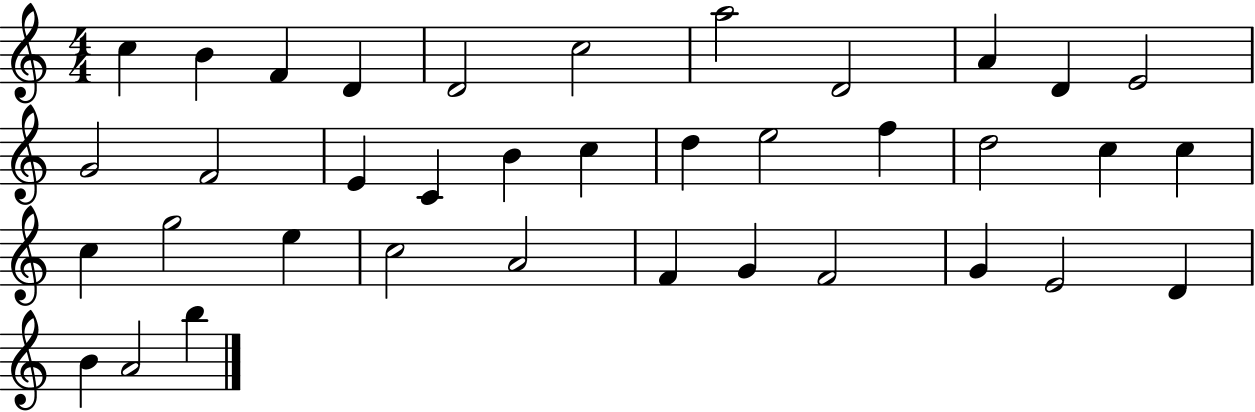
X:1
T:
M:4/4
L:1/8
K:C
c2 B2 F2 D2 | D4 c4 | a4 D4 | A2 D2 E4 |
G4 F4 | E2 C2 B2 c2 | d2 e4 f2 | d4 c2 c2 |
c2 g4 e2 | c4 A4 | F2 G2 F4 | G2 E4 D2 |
B2 A4 b2 |]